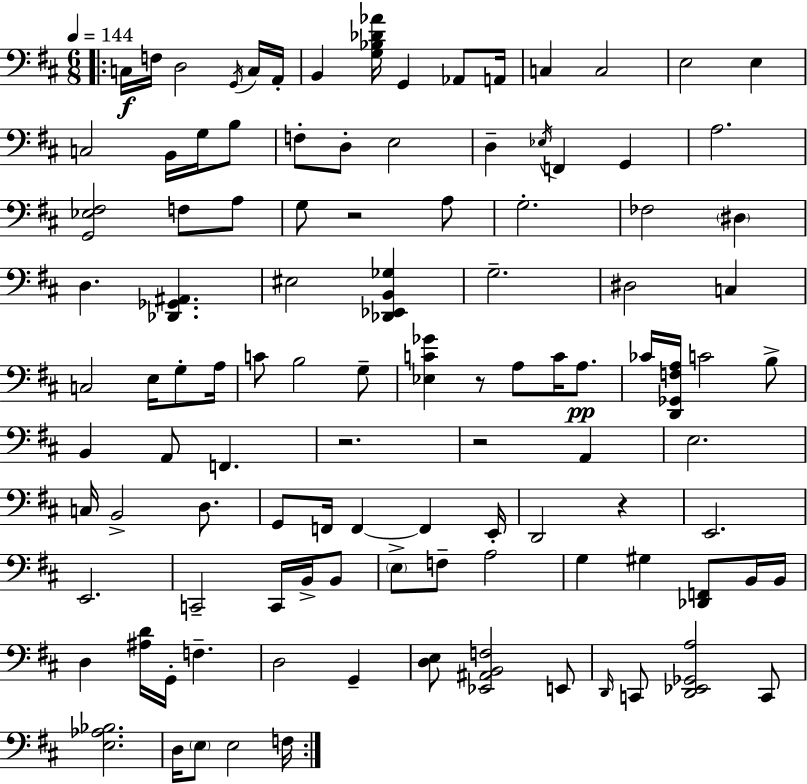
C3/s F3/s D3/h {G2/s} C3/s A2/s B2/q [G3,Bb3,Db4,Ab4]/s G2/q Ab2/e A2/s C3/q C3/h E3/h E3/q C3/h B2/s G3/s B3/e F3/e D3/e E3/h D3/q {Eb3/s} F2/q G2/q A3/h. [G2,Eb3,F#3]/h F3/e A3/e G3/e R/h A3/e G3/h. Fb3/h D#3/q D3/q. [Db2,Gb2,A#2]/q. E#3/h [Db2,Eb2,B2,Gb3]/q G3/h. D#3/h C3/q C3/h E3/s G3/e A3/s C4/e B3/h G3/e [Eb3,C4,Gb4]/q R/e A3/e C4/s A3/e. Cb4/s [D2,Gb2,F3,A3]/s C4/h B3/e B2/q A2/e F2/q. R/h. R/h A2/q E3/h. C3/s B2/h D3/e. G2/e F2/s F2/q F2/q E2/s D2/h R/q E2/h. E2/h. C2/h C2/s B2/s B2/e E3/e F3/e A3/h G3/q G#3/q [Db2,F2]/e B2/s B2/s D3/q [A#3,D4]/s G2/s F3/q. D3/h G2/q [D3,E3]/e [Eb2,A#2,B2,F3]/h E2/e {D2/s} C2/e [D2,Eb2,Gb2,A3]/h C2/e [E3,Ab3,Bb3]/h. D3/s E3/e E3/h F3/s